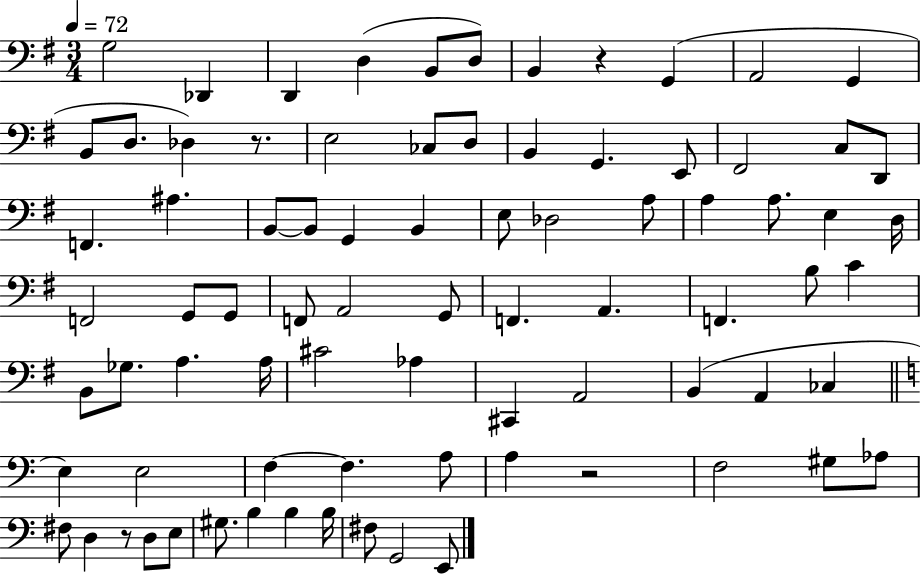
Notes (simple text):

G3/h Db2/q D2/q D3/q B2/e D3/e B2/q R/q G2/q A2/h G2/q B2/e D3/e. Db3/q R/e. E3/h Cb3/e D3/e B2/q G2/q. E2/e F#2/h C3/e D2/e F2/q. A#3/q. B2/e B2/e G2/q B2/q E3/e Db3/h A3/e A3/q A3/e. E3/q D3/s F2/h G2/e G2/e F2/e A2/h G2/e F2/q. A2/q. F2/q. B3/e C4/q B2/e Gb3/e. A3/q. A3/s C#4/h Ab3/q C#2/q A2/h B2/q A2/q Cb3/q E3/q E3/h F3/q F3/q. A3/e A3/q R/h F3/h G#3/e Ab3/e F#3/e D3/q R/e D3/e E3/e G#3/e. B3/q B3/q B3/s F#3/e G2/h E2/e